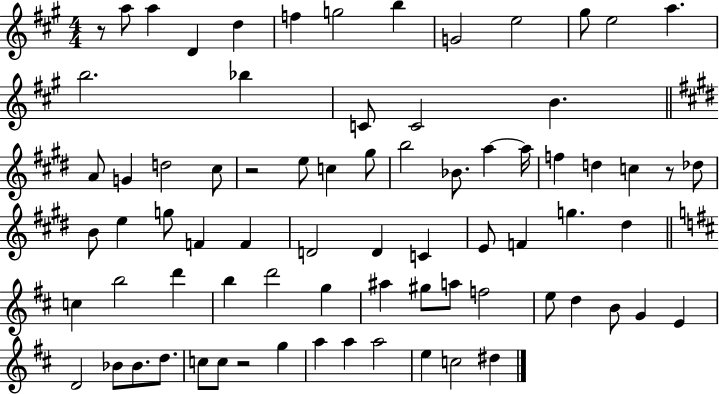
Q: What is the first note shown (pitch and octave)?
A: A5